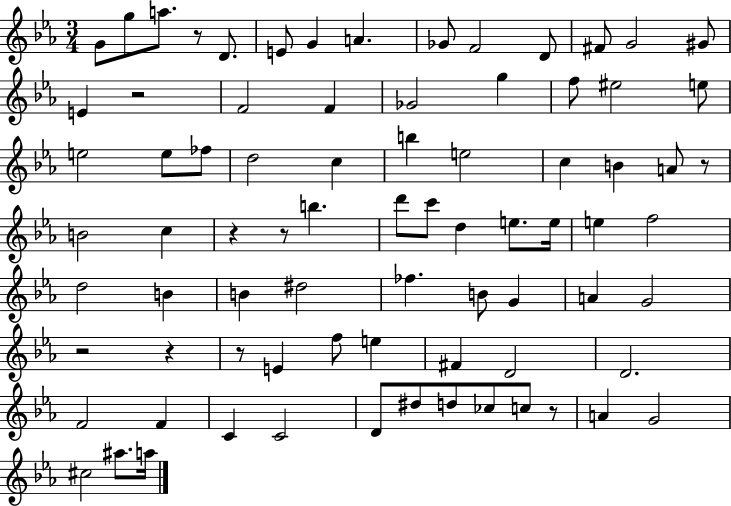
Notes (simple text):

G4/e G5/e A5/e. R/e D4/e. E4/e G4/q A4/q. Gb4/e F4/h D4/e F#4/e G4/h G#4/e E4/q R/h F4/h F4/q Gb4/h G5/q F5/e E#5/h E5/e E5/h E5/e Fb5/e D5/h C5/q B5/q E5/h C5/q B4/q A4/e R/e B4/h C5/q R/q R/e B5/q. D6/e C6/e D5/q E5/e. E5/s E5/q F5/h D5/h B4/q B4/q D#5/h Fb5/q. B4/e G4/q A4/q G4/h R/h R/q R/e E4/q F5/e E5/q F#4/q D4/h D4/h. F4/h F4/q C4/q C4/h D4/e D#5/e D5/e Cb5/e C5/e R/e A4/q G4/h C#5/h A#5/e. A5/s